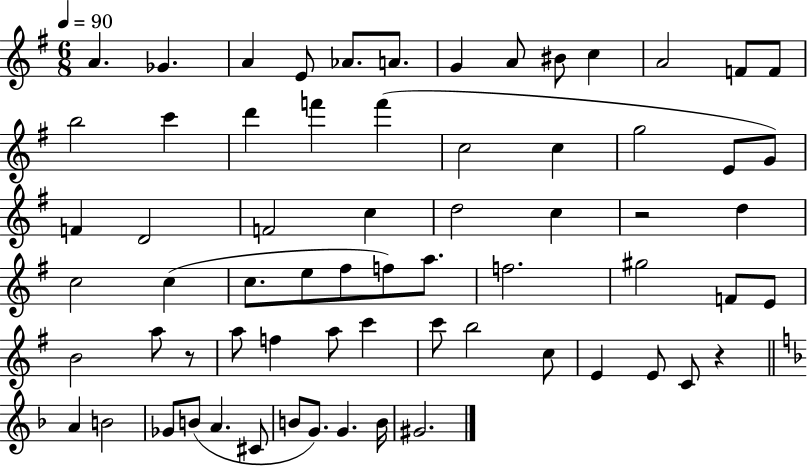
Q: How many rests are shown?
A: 3